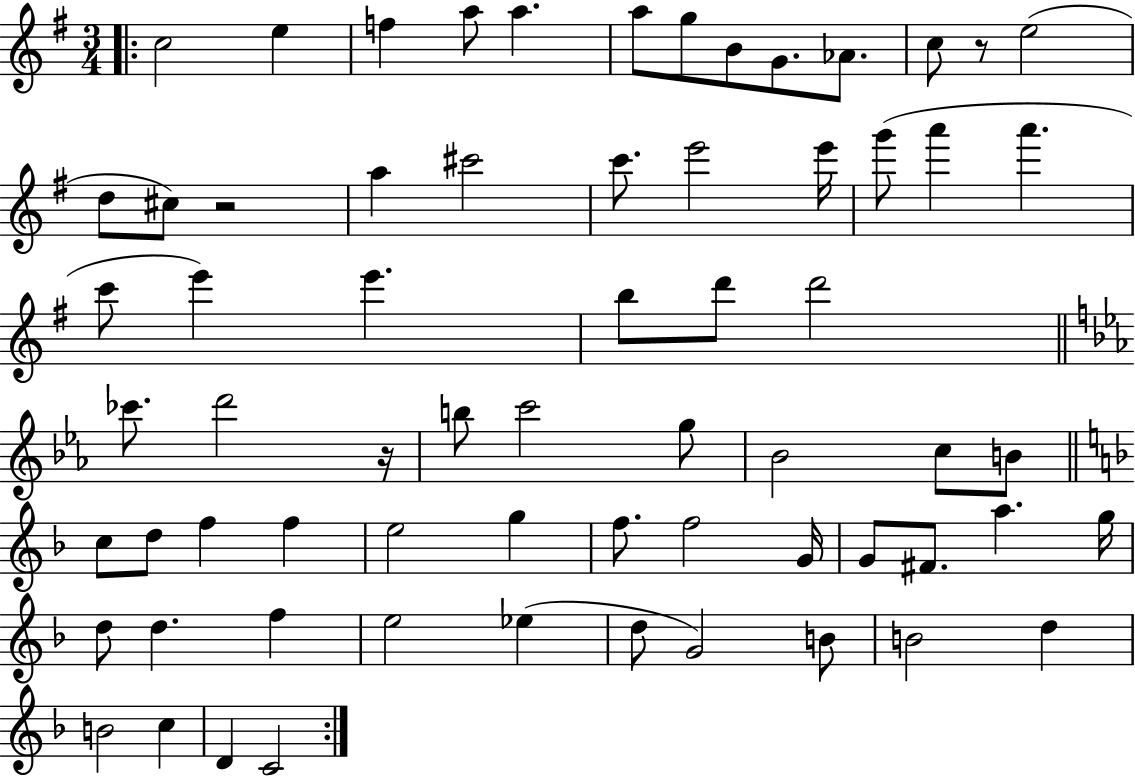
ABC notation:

X:1
T:
M:3/4
L:1/8
K:G
|: c4 e2 | =f2 a a3 | a g B G3/2 _A3/2 | c z (e4 |
d ^c) z4 | a2 ^c'4 | c'3/2 e'4 e'/2 | (g' a'2 a'3 |
c' e'2) e'3 | b d' d'4 ||
K:Eb
_c'3/2 d'4 z/2 | =b c'4 g | B4 c =B ||
K:F
c d f2 f2 | e4 g2 | f3/2 f4 G/2 | G ^F3/2 a3 g/2 |
d d3 f2 | e4 (_e2 | d G4) =B | =B4 d2 |
=B4 c2 | D2 C4 :|